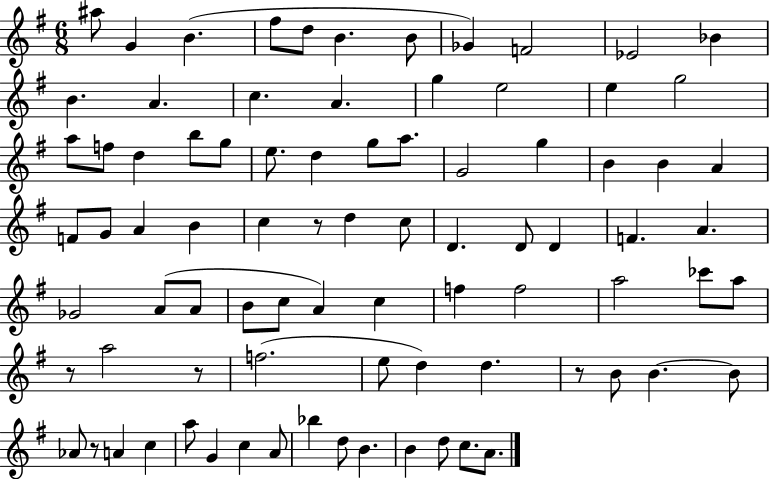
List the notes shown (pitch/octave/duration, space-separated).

A#5/e G4/q B4/q. F#5/e D5/e B4/q. B4/e Gb4/q F4/h Eb4/h Bb4/q B4/q. A4/q. C5/q. A4/q. G5/q E5/h E5/q G5/h A5/e F5/e D5/q B5/e G5/e E5/e. D5/q G5/e A5/e. G4/h G5/q B4/q B4/q A4/q F4/e G4/e A4/q B4/q C5/q R/e D5/q C5/e D4/q. D4/e D4/q F4/q. A4/q. Gb4/h A4/e A4/e B4/e C5/e A4/q C5/q F5/q F5/h A5/h Cb6/e A5/e R/e A5/h R/e F5/h. E5/e D5/q D5/q. R/e B4/e B4/q. B4/e Ab4/e R/e A4/q C5/q A5/e G4/q C5/q A4/e Bb5/q D5/e B4/q. B4/q D5/e C5/e. A4/e.